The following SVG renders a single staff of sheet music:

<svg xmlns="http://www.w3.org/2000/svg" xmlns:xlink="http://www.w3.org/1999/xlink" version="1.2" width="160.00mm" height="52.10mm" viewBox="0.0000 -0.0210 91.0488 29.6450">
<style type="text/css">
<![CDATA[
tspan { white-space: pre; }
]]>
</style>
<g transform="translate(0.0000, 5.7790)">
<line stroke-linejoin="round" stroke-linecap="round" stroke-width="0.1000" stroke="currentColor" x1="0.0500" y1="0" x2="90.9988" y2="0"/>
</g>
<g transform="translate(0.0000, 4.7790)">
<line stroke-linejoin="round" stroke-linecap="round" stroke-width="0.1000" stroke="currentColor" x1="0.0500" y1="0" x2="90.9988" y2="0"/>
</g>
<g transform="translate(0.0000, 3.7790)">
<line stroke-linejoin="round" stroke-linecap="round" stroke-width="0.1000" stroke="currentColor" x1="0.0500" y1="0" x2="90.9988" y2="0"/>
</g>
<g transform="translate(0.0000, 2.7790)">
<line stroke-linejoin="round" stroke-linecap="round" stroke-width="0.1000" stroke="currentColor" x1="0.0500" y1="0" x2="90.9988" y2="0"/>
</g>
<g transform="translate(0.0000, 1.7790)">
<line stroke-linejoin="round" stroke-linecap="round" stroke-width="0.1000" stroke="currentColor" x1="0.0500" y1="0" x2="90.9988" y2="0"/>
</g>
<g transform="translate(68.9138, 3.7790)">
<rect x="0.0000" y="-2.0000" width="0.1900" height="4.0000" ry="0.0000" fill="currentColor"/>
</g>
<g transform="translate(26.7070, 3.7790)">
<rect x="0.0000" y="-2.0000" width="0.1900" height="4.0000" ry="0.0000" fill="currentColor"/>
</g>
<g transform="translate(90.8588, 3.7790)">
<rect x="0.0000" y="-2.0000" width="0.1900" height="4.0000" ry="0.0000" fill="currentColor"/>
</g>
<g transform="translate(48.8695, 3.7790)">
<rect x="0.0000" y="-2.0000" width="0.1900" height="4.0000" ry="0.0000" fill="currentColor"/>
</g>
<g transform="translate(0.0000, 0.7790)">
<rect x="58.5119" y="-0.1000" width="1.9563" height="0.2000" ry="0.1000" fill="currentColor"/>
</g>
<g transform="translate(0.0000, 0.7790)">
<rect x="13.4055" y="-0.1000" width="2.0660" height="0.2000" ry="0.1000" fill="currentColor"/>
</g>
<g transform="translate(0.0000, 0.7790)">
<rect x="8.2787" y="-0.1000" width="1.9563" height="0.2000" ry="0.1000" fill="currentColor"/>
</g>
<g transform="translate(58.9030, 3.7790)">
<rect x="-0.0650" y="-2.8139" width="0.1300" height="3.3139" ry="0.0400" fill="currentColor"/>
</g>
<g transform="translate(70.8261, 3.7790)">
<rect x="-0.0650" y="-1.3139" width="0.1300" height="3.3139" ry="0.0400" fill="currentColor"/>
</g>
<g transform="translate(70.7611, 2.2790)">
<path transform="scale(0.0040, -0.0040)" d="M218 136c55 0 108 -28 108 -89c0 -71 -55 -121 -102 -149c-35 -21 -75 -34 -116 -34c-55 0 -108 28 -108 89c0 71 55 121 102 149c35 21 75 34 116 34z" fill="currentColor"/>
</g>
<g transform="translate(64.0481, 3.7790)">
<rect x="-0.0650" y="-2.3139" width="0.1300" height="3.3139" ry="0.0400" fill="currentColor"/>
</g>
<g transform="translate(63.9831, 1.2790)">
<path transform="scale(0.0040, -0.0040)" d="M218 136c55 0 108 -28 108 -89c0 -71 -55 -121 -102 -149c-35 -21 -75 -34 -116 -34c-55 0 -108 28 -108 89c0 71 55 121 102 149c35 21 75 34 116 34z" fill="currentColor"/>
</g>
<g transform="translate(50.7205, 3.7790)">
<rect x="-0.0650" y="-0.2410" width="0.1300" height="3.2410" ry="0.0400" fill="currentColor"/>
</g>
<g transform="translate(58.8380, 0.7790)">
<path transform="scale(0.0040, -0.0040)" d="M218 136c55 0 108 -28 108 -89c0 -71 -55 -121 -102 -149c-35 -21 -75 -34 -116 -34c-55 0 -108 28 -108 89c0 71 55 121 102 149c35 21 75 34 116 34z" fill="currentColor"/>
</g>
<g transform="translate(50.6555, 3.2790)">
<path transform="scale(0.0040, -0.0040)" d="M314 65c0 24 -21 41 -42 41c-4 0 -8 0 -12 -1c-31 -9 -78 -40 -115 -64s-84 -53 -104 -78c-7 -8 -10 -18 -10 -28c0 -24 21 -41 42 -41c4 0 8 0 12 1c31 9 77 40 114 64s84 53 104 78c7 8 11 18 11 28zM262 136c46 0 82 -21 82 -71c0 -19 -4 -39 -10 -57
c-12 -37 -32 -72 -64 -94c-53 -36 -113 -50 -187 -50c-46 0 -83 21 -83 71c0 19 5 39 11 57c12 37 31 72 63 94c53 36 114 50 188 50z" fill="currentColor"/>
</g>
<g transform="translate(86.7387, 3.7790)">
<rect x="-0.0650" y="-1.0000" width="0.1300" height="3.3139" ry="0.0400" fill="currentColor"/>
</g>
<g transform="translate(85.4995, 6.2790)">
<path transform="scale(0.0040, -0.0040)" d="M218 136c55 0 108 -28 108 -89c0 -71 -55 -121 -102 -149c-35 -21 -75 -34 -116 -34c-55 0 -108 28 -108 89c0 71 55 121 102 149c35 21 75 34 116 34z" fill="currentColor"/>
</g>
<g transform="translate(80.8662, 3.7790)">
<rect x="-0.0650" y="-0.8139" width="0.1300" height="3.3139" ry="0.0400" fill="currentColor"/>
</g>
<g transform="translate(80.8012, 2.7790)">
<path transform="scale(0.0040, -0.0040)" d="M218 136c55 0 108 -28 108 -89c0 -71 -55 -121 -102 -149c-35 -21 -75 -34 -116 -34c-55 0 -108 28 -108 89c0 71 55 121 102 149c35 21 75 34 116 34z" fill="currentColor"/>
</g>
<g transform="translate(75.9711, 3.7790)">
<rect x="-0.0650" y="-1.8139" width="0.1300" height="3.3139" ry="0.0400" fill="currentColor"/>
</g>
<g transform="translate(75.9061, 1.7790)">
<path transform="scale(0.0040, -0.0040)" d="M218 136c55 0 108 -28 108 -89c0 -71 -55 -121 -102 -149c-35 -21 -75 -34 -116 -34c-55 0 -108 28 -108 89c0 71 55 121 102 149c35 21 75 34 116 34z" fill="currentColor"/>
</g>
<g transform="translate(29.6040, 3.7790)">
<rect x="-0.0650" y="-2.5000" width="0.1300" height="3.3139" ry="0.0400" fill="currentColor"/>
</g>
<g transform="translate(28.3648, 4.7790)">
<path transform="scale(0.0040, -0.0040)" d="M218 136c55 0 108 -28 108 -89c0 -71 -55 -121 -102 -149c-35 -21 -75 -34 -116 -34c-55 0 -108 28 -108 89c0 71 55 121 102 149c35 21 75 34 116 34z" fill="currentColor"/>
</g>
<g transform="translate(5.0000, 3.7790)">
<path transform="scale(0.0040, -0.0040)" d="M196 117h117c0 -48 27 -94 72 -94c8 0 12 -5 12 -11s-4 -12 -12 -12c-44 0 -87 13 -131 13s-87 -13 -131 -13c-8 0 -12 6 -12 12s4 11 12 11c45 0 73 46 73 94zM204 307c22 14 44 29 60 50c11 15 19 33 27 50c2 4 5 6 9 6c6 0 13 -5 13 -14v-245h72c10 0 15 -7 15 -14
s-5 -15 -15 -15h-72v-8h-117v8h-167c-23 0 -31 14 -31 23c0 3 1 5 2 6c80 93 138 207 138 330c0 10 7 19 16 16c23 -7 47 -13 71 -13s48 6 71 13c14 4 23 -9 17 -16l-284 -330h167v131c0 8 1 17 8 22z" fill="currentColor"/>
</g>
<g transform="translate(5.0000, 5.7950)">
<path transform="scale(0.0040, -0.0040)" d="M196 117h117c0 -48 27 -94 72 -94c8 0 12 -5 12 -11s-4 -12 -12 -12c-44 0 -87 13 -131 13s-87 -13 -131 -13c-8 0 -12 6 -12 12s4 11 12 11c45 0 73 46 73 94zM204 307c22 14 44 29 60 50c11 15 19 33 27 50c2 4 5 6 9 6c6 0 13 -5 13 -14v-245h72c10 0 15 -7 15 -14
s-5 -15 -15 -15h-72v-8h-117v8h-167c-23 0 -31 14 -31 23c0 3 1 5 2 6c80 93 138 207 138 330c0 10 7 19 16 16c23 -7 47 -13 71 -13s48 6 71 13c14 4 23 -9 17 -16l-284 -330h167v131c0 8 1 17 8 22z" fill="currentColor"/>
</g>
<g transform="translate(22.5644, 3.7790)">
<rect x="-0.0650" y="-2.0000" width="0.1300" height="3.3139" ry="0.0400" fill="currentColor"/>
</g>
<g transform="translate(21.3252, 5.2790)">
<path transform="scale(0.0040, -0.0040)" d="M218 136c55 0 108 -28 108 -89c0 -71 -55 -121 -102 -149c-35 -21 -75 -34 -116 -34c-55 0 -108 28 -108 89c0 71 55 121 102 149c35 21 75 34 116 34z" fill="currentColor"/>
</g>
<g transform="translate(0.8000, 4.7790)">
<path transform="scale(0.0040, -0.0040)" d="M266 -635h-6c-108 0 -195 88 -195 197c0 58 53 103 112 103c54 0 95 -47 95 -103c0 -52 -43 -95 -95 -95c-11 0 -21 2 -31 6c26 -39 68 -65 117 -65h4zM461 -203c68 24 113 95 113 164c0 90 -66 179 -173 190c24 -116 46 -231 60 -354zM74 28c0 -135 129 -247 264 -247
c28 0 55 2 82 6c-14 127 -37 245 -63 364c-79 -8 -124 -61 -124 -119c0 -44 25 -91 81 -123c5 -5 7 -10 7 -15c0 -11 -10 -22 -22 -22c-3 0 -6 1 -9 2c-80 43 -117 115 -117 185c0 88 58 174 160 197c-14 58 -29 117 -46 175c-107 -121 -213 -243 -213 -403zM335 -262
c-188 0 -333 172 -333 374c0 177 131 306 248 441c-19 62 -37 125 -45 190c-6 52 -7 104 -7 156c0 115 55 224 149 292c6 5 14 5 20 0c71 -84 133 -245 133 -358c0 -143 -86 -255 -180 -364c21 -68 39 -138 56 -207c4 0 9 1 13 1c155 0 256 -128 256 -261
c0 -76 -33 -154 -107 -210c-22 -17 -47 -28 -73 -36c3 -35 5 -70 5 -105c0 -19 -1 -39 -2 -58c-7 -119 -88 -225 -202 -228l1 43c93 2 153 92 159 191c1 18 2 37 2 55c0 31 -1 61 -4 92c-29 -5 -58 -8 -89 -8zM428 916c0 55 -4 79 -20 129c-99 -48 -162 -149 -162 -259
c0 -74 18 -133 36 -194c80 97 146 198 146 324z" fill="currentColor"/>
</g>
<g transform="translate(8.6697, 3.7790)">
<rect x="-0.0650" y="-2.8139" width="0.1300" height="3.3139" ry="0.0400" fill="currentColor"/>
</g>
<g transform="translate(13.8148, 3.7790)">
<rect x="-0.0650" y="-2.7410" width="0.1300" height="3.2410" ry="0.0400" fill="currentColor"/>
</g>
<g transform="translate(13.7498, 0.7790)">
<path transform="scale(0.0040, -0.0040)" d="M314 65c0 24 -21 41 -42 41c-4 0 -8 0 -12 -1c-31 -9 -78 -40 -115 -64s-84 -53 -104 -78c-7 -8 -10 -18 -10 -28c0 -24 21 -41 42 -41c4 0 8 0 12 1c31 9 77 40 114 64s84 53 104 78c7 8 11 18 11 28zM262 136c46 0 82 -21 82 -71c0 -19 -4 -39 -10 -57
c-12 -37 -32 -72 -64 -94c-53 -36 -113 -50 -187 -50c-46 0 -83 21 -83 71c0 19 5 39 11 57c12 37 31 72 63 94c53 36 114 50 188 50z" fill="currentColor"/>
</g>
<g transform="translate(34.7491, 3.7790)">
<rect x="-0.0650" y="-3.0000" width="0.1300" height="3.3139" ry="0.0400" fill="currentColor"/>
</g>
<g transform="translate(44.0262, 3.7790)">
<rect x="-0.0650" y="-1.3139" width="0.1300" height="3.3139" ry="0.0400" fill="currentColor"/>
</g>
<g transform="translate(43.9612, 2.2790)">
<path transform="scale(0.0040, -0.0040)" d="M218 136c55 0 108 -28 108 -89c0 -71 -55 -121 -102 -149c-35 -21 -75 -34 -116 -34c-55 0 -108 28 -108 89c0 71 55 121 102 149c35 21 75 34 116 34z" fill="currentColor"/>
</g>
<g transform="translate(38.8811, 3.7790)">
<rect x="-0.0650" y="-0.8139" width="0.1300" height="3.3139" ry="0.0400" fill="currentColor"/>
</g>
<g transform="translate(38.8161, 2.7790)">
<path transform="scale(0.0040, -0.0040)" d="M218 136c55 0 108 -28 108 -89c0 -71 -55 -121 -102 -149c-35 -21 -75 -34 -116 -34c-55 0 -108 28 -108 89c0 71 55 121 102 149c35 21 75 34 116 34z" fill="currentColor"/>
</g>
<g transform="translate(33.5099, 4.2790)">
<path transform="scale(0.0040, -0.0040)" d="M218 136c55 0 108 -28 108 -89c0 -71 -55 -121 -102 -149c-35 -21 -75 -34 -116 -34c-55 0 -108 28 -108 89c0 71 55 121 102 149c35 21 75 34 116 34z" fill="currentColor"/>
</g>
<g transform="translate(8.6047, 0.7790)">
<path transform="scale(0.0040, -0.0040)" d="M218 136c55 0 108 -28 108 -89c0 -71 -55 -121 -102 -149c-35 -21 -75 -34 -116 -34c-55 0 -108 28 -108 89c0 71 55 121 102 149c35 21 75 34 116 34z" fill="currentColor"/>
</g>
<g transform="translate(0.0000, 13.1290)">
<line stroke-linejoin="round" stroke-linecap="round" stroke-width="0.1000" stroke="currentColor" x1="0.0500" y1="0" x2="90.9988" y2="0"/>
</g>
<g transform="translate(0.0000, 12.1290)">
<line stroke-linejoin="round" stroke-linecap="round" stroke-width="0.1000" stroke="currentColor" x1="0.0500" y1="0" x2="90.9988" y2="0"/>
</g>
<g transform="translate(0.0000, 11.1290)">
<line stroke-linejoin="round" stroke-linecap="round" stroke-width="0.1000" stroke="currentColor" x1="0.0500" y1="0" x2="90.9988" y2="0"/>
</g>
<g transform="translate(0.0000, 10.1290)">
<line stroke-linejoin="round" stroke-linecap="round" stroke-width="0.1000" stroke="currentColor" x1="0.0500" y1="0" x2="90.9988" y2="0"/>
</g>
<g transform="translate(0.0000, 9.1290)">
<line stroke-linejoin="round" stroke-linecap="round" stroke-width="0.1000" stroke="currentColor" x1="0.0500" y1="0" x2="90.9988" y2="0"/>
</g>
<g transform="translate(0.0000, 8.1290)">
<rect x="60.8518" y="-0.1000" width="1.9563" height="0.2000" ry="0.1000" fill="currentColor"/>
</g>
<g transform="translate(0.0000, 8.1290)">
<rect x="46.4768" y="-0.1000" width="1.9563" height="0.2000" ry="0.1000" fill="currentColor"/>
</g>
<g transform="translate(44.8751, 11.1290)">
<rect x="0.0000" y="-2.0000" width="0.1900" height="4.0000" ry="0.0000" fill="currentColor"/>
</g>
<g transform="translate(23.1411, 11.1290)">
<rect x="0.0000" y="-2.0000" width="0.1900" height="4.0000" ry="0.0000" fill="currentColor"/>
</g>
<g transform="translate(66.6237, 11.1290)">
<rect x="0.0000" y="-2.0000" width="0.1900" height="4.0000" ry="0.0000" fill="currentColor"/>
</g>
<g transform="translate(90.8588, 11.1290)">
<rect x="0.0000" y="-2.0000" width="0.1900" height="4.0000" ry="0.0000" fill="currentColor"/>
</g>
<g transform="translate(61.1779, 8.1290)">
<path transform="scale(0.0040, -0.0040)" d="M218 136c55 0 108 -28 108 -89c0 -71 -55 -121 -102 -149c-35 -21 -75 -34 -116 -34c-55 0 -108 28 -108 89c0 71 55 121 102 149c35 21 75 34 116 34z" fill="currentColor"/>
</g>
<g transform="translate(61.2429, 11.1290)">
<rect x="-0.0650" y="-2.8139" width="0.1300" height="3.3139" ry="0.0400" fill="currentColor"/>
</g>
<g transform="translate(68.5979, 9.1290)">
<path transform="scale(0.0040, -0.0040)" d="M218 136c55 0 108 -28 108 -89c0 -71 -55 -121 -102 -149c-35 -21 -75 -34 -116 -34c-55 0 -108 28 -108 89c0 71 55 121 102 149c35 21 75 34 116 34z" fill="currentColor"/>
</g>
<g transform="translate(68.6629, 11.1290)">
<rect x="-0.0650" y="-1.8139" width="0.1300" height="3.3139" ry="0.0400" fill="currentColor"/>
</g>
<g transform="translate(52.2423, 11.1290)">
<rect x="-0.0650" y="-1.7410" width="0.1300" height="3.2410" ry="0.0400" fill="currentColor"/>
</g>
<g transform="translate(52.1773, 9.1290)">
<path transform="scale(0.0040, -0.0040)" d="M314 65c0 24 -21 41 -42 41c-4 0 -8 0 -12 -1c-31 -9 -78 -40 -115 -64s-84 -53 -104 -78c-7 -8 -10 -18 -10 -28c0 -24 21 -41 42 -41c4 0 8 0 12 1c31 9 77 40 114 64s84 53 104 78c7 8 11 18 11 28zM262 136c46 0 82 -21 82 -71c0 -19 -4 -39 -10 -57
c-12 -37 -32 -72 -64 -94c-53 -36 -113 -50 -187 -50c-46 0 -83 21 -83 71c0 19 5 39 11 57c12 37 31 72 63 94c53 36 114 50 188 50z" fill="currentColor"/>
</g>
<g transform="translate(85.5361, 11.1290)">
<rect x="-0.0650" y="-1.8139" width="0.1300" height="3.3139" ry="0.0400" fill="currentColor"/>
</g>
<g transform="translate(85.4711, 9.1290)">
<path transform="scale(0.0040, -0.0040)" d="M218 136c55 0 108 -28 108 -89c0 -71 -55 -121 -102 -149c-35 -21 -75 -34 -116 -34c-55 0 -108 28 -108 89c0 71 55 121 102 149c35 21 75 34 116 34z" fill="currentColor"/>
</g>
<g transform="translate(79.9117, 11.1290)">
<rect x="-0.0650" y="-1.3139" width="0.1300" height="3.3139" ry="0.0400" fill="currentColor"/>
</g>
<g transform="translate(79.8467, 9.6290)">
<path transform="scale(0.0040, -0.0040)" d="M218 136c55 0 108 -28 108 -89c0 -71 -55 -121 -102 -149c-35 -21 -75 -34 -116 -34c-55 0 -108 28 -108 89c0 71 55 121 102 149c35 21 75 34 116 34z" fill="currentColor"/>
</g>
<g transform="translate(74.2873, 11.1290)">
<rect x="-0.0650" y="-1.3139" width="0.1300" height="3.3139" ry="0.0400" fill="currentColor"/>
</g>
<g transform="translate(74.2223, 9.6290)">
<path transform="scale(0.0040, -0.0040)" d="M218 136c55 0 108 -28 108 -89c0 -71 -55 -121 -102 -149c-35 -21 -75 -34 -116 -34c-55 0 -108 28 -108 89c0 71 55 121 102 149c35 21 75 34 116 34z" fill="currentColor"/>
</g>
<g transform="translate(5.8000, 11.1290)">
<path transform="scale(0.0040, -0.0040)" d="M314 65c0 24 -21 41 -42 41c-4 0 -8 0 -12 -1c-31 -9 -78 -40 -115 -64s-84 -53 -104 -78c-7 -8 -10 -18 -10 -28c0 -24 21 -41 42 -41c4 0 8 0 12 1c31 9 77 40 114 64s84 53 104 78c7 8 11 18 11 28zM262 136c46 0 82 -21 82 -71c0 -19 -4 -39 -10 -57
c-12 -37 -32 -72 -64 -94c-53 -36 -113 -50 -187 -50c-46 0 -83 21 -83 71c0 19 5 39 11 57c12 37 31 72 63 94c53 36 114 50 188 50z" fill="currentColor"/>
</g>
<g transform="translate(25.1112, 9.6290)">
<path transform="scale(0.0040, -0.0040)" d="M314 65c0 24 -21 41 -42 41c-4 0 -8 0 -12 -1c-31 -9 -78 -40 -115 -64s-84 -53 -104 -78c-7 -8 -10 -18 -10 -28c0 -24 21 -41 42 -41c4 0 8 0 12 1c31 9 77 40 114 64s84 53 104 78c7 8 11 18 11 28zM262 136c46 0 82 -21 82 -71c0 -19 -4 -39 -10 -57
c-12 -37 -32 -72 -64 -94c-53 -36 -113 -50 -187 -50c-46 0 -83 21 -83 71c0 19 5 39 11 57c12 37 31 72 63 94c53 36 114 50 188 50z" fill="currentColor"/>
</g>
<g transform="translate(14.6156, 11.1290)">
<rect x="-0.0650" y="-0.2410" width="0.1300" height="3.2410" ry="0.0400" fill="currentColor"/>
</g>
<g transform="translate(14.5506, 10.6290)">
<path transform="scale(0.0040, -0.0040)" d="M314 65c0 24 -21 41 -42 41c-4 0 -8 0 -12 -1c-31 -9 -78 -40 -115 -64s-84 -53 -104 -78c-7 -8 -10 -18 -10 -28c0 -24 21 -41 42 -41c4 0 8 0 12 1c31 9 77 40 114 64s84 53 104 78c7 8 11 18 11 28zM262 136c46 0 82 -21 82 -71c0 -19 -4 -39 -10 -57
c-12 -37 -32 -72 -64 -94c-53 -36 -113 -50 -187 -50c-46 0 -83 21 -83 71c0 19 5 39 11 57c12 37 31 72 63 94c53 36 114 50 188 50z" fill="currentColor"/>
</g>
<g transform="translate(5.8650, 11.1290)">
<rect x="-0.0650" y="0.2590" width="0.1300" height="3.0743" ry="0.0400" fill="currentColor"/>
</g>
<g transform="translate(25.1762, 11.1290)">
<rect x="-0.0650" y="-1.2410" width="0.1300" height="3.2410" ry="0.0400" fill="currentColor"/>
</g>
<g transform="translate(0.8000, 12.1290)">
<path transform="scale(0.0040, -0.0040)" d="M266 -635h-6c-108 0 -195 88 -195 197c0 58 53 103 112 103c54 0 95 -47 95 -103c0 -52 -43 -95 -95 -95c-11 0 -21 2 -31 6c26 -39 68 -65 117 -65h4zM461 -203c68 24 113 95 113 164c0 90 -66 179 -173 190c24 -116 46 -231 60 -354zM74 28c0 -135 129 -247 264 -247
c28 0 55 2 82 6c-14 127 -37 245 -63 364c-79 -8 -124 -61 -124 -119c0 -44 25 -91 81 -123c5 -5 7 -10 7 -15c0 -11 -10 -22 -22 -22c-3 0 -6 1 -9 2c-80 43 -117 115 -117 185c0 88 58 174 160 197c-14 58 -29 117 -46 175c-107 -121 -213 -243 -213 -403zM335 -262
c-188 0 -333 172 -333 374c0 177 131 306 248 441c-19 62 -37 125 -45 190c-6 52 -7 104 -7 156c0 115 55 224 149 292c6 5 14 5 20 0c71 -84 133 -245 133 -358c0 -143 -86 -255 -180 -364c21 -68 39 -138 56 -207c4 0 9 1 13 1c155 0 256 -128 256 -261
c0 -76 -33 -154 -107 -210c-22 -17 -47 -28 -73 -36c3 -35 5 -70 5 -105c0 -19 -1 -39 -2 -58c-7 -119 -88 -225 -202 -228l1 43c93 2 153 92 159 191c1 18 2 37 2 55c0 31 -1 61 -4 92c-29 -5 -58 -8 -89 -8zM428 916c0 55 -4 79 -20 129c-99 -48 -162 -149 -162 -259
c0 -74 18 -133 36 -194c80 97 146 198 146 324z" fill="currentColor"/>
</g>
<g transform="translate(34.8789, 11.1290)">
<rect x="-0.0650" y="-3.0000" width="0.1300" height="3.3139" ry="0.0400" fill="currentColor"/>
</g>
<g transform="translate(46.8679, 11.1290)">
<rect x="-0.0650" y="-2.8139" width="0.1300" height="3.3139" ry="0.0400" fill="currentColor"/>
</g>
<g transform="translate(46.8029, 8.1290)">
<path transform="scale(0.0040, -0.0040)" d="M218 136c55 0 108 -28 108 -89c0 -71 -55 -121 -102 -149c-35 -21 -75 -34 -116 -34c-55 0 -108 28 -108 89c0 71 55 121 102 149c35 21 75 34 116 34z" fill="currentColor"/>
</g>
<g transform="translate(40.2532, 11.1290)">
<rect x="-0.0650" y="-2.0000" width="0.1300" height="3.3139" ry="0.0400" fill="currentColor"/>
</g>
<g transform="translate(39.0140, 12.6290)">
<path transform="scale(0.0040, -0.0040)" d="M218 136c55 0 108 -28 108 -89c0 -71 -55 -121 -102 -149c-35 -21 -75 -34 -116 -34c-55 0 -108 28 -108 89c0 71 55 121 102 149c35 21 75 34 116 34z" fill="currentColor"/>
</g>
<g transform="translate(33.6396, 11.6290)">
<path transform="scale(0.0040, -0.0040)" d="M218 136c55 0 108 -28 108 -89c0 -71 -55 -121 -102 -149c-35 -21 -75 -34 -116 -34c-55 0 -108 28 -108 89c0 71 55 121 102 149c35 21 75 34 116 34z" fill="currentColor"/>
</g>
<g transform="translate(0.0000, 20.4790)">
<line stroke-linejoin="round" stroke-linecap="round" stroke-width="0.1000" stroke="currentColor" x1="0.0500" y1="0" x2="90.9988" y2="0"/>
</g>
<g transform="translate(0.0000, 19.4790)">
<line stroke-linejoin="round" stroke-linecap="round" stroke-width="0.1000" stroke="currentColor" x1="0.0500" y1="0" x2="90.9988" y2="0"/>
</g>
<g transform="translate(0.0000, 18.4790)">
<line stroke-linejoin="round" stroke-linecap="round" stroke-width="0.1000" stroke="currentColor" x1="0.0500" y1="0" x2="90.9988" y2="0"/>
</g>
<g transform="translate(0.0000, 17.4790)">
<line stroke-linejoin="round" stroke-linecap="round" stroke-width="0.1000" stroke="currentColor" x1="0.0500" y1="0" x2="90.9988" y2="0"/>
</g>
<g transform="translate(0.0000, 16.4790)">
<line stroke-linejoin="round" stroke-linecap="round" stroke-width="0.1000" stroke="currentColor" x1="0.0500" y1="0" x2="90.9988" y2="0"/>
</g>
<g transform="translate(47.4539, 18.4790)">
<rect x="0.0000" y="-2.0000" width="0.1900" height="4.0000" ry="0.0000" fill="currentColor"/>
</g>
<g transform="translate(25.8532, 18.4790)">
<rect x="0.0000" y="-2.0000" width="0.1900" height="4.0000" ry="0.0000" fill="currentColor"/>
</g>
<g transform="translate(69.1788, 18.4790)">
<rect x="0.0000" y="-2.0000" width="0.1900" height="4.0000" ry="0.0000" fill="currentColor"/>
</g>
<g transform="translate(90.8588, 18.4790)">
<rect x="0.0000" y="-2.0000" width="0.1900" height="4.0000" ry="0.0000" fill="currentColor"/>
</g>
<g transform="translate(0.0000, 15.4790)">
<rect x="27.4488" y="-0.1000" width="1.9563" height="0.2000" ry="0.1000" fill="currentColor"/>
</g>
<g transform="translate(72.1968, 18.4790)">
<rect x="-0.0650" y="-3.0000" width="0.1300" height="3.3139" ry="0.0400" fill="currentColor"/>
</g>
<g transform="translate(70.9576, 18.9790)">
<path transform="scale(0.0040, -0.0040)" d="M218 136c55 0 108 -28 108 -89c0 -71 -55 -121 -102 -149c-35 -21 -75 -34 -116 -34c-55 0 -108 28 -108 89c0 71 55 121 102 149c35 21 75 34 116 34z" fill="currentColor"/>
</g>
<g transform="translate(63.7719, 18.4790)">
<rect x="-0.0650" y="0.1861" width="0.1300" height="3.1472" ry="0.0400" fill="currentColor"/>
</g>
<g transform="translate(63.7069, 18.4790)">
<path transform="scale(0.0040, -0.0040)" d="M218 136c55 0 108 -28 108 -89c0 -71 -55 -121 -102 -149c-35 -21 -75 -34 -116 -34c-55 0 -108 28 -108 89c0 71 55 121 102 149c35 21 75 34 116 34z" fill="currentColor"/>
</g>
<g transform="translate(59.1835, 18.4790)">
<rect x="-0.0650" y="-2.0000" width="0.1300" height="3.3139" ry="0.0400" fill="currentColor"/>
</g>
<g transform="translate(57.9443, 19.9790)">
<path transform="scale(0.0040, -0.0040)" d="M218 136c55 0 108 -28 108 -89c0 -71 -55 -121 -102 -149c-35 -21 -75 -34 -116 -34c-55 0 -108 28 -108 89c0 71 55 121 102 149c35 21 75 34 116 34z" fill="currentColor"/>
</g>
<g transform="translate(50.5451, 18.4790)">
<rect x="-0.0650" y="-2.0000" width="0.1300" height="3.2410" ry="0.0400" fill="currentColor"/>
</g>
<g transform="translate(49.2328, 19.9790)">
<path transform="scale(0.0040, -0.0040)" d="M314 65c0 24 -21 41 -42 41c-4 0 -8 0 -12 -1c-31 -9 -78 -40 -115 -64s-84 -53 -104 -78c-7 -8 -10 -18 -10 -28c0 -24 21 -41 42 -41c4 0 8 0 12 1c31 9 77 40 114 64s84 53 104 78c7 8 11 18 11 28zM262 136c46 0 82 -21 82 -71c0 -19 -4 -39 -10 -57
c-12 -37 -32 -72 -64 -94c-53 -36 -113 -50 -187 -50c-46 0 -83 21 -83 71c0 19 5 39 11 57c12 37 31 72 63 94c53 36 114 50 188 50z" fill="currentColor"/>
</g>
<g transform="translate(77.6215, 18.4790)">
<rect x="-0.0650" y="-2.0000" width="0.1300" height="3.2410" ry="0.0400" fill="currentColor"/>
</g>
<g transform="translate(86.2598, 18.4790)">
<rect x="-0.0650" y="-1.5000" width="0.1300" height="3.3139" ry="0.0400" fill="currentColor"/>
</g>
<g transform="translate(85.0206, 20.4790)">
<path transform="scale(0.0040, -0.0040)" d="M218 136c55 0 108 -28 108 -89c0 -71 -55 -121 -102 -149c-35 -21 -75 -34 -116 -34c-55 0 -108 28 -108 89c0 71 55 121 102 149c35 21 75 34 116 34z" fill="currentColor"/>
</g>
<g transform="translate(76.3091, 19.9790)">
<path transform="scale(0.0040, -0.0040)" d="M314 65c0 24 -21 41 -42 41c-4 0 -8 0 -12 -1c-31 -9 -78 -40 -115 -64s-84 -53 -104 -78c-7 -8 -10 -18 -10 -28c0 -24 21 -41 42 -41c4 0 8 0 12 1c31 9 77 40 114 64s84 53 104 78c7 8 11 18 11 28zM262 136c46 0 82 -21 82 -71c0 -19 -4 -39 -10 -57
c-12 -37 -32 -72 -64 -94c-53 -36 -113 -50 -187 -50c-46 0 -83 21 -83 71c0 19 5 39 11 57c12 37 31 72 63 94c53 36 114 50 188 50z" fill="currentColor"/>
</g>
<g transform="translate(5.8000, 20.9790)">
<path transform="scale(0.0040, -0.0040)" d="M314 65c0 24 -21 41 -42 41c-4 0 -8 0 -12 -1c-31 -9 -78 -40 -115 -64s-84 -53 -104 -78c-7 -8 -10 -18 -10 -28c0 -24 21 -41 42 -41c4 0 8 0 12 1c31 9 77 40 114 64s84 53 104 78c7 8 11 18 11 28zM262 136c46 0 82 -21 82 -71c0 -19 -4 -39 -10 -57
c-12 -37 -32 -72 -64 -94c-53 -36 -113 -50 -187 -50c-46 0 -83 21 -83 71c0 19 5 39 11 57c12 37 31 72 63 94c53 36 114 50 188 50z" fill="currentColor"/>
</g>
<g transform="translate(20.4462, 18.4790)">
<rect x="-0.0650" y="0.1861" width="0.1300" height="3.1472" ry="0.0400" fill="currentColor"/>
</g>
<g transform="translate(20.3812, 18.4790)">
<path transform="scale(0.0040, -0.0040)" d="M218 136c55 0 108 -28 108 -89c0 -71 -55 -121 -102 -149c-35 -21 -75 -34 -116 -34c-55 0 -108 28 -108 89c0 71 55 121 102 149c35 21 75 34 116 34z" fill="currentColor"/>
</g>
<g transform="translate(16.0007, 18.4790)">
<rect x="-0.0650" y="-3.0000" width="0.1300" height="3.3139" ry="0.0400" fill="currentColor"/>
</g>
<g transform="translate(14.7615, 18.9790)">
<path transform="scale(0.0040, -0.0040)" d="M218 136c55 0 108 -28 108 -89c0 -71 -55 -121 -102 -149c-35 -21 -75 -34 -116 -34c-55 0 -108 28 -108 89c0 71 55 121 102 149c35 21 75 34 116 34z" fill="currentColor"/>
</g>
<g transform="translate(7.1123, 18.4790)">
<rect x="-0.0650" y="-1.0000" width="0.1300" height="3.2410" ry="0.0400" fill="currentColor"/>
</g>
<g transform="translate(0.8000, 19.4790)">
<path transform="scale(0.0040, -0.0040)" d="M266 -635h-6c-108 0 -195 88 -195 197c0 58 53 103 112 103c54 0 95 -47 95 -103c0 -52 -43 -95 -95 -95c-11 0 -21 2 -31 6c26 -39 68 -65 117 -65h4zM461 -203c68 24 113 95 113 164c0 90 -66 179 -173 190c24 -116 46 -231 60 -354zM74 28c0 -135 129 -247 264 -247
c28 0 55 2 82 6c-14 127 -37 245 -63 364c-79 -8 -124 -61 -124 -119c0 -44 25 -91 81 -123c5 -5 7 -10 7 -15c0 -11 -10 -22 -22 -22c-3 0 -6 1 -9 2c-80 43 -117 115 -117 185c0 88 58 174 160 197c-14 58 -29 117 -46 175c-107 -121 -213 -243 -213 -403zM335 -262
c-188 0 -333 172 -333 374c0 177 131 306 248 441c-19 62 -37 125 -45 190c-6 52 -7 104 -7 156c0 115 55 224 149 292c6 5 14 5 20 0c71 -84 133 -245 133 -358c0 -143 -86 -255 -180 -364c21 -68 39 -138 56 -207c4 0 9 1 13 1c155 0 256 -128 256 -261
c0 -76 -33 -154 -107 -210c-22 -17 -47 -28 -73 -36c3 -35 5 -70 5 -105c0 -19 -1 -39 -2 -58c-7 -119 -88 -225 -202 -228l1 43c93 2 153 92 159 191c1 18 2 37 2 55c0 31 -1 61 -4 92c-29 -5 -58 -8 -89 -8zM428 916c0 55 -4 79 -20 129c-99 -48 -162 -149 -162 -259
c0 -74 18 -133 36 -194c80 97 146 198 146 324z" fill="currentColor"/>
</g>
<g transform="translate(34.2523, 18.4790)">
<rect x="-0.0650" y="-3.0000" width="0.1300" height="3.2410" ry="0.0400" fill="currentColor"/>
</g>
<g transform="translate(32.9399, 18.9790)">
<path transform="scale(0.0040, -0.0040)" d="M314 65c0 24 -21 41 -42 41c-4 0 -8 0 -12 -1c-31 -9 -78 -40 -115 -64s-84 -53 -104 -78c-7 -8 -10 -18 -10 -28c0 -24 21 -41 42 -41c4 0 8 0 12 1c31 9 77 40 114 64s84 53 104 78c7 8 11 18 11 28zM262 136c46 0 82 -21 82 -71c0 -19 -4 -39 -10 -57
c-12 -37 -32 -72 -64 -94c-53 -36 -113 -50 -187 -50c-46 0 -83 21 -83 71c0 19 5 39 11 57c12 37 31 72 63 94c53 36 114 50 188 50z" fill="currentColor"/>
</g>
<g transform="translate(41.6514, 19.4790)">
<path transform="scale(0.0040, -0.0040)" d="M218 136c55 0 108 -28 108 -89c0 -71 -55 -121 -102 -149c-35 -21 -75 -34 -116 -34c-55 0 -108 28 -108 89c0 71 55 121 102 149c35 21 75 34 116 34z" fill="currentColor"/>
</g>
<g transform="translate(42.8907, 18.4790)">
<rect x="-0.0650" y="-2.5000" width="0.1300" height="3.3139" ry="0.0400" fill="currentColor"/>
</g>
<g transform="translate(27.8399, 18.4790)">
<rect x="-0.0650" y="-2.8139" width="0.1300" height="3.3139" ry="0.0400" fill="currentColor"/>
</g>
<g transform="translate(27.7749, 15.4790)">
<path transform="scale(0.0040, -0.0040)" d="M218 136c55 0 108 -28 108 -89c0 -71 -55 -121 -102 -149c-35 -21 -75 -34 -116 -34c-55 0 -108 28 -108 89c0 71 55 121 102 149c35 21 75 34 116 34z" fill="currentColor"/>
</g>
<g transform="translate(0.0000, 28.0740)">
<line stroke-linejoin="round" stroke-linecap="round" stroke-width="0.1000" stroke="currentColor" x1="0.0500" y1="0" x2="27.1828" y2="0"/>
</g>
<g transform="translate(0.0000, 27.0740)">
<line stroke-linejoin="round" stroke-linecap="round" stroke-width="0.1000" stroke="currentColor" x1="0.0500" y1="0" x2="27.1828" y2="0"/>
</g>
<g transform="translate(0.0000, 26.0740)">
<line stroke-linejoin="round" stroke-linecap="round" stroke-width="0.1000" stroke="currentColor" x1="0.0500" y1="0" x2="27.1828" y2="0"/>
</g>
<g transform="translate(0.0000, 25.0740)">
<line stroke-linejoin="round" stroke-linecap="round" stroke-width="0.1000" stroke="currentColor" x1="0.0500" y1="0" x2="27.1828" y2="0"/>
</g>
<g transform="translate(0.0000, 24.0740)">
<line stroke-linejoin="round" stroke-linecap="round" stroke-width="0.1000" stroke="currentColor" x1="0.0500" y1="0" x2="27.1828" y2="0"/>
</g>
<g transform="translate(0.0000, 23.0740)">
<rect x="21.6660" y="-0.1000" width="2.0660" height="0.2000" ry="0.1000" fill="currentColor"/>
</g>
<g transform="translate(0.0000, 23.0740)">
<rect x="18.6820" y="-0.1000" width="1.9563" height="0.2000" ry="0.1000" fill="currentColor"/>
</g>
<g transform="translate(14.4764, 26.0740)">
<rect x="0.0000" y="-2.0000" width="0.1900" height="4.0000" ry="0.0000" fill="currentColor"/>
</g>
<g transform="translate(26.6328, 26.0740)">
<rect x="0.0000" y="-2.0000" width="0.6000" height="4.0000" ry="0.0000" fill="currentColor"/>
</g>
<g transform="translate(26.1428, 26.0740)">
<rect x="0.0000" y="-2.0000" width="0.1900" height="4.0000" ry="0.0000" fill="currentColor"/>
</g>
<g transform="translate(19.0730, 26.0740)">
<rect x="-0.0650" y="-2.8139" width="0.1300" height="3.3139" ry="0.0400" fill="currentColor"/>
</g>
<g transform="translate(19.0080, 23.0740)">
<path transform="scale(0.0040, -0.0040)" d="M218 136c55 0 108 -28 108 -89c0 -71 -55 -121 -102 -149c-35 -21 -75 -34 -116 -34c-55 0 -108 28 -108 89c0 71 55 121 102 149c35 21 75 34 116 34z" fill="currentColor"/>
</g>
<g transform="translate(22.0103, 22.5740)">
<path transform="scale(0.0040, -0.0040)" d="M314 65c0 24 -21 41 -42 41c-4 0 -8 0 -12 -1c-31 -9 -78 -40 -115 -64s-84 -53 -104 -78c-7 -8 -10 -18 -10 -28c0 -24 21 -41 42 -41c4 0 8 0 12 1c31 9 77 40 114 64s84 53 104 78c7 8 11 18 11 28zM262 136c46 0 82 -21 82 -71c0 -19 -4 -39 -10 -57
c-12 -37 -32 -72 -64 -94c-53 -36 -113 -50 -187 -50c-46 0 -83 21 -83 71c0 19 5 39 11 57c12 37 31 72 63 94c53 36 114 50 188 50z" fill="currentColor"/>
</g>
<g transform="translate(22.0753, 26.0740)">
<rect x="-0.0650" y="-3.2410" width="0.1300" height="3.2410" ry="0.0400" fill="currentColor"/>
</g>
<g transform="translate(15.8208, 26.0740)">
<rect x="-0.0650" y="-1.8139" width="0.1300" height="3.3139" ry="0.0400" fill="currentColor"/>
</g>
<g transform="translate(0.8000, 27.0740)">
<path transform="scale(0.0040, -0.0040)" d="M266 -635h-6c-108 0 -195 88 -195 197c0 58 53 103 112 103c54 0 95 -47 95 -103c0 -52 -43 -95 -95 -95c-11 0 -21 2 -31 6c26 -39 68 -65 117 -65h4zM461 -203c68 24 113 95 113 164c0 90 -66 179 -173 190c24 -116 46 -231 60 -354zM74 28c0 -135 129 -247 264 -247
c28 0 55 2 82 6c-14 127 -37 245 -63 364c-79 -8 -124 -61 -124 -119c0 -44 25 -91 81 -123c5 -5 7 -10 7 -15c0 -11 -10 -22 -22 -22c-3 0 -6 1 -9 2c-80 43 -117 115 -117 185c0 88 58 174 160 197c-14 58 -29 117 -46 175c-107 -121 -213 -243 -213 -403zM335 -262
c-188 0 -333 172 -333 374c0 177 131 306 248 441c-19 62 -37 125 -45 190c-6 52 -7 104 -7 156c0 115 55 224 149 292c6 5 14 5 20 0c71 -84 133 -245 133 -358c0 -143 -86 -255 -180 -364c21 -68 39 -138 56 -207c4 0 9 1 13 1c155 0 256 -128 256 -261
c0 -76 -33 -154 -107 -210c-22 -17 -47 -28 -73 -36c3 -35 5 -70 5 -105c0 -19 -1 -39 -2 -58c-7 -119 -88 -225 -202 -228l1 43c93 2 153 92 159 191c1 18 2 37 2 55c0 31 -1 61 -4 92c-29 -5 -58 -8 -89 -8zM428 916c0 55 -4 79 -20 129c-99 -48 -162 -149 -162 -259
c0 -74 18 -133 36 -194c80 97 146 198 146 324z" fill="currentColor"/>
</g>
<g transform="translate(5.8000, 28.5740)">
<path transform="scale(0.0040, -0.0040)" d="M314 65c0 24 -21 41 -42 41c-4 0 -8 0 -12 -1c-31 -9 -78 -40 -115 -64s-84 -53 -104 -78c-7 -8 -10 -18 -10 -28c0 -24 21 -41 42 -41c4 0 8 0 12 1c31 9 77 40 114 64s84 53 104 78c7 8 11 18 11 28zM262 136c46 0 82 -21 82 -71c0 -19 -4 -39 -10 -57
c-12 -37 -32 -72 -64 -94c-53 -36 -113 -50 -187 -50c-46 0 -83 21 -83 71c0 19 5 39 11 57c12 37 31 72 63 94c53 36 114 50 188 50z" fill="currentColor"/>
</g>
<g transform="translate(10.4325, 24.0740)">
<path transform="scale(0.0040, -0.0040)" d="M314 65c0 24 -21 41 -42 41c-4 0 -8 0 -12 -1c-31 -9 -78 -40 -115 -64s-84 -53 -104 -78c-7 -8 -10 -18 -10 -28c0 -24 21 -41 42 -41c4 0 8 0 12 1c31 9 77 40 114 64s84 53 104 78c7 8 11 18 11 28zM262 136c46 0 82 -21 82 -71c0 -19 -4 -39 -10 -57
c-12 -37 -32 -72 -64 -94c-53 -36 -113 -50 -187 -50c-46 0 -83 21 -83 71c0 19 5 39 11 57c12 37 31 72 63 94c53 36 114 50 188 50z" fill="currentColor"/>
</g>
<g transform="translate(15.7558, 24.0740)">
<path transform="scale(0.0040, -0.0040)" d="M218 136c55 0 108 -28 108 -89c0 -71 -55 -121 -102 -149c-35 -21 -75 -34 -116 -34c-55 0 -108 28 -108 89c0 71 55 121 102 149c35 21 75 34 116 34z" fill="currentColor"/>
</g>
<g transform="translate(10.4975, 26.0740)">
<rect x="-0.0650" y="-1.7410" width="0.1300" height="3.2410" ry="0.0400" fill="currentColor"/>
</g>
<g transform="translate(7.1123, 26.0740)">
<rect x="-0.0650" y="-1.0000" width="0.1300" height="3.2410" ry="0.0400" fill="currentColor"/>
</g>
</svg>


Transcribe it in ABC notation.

X:1
T:
M:4/4
L:1/8
K:C
a2 a4 F2 | G2 A2 d2 e2 | c4 a2 g2 | e2 f2 d2 D2 |
B4 c4 | e4 A2 F2 | a2 f4 a2 | f2 e2 e2 f2 |
D4 A2 B2 | a2 A4 G2 | F4 F2 B2 | A2 F4 E2 |
D4 f4 | f2 a2 b4 |]